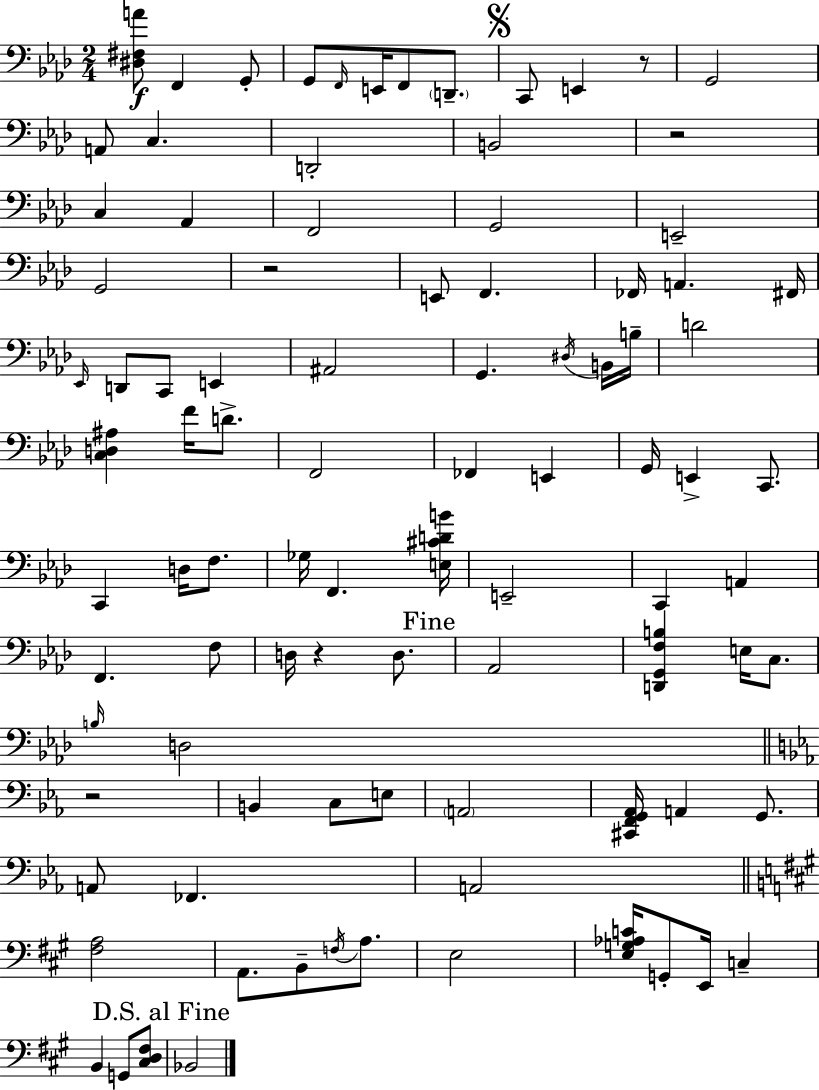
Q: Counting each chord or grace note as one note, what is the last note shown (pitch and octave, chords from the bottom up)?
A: Bb2